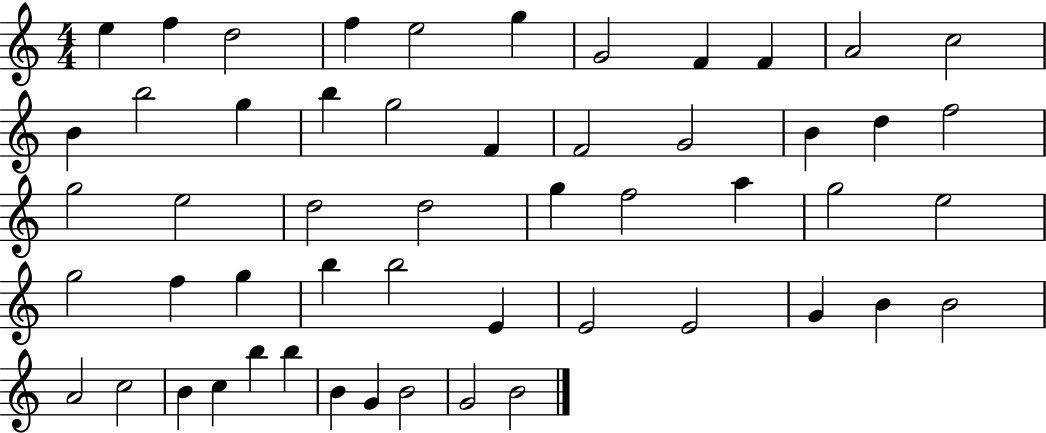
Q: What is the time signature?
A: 4/4